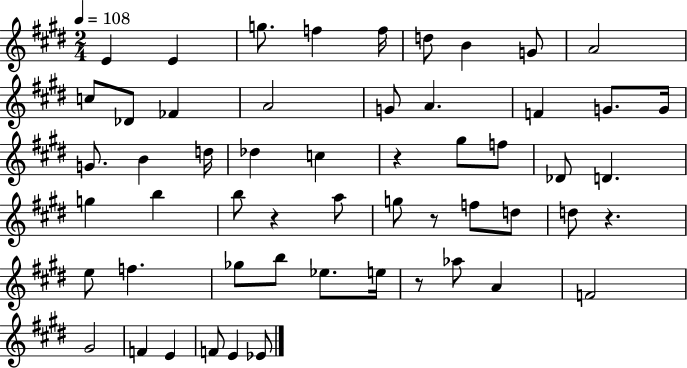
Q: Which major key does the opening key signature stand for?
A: E major